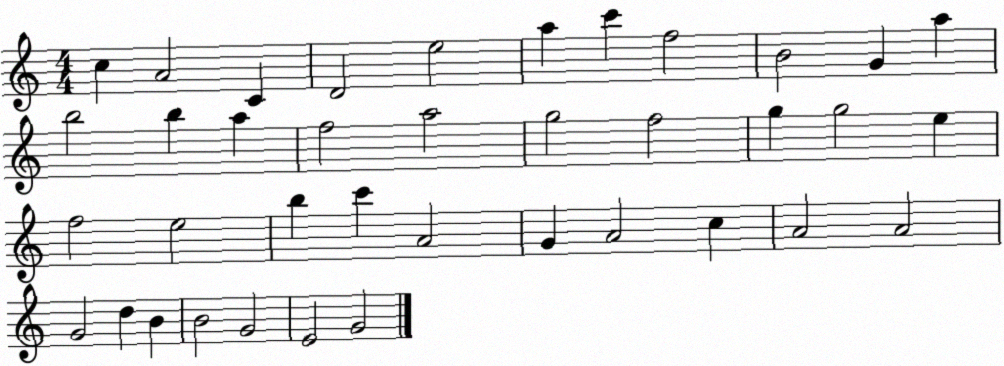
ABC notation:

X:1
T:
M:4/4
L:1/8
K:C
c2 A4 C2 | D4 e4 | a2 c'2 f4 | B4 G2 a2 |
b4 b2 a2 | f4 a4 | g4 f4 | g2 g4 e2 |
f4 e4 | b2 c'2 A4 | G2 A4 c2 | A4 A4 |
G4 d2 B2 | B4 G4 | E4 G4 |]